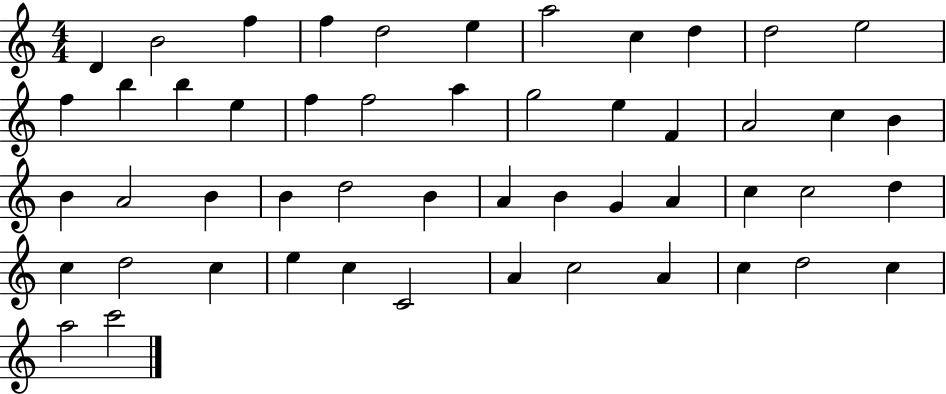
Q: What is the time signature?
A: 4/4